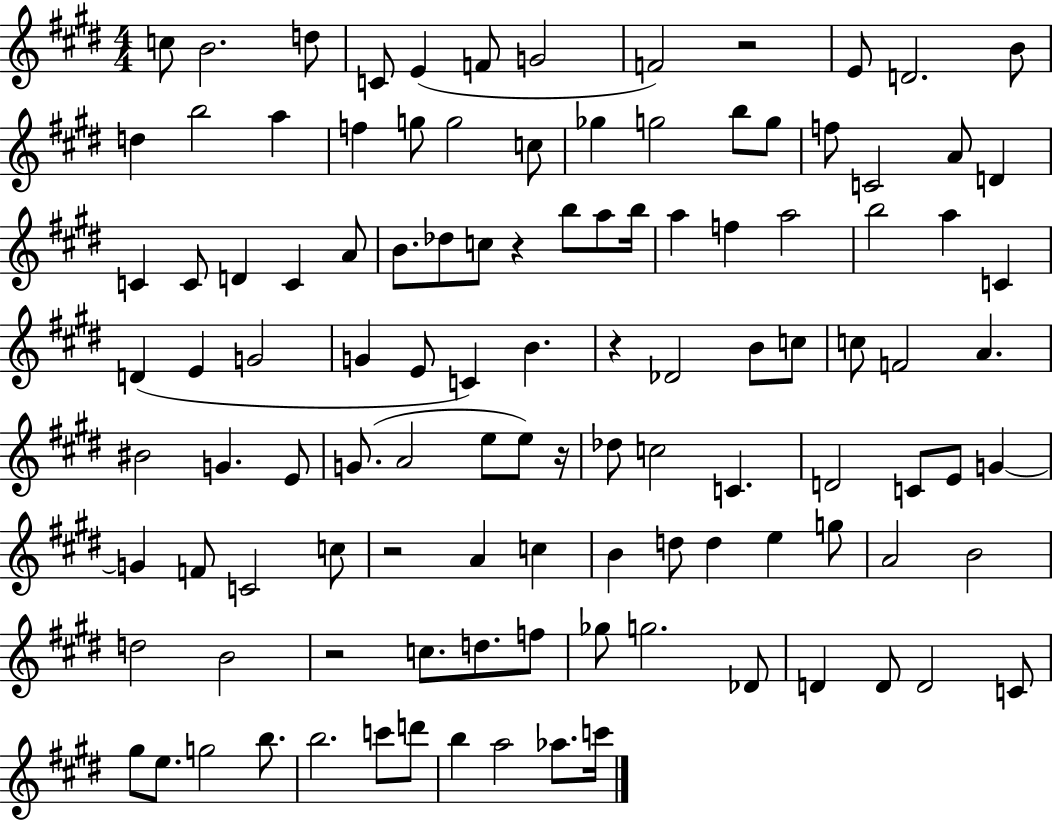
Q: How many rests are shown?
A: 6